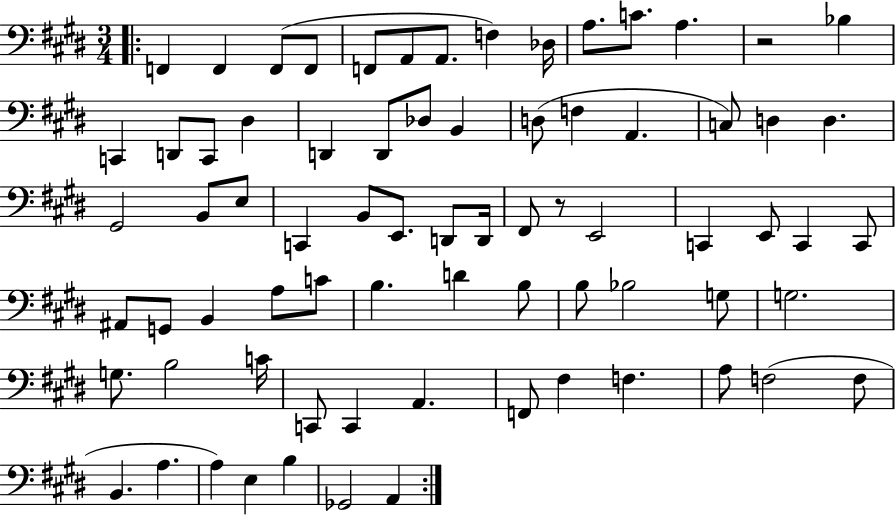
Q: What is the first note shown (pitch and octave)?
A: F2